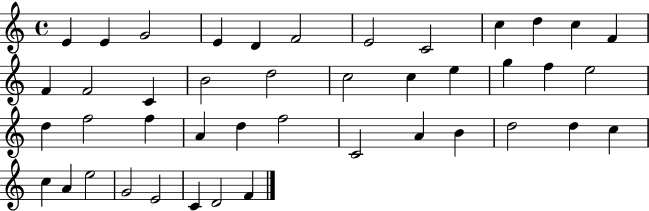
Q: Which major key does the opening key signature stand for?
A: C major